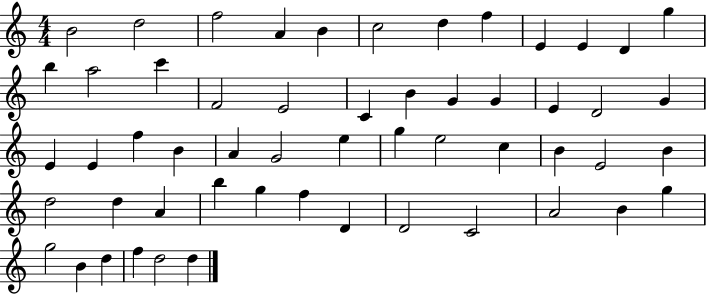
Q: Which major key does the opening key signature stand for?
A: C major